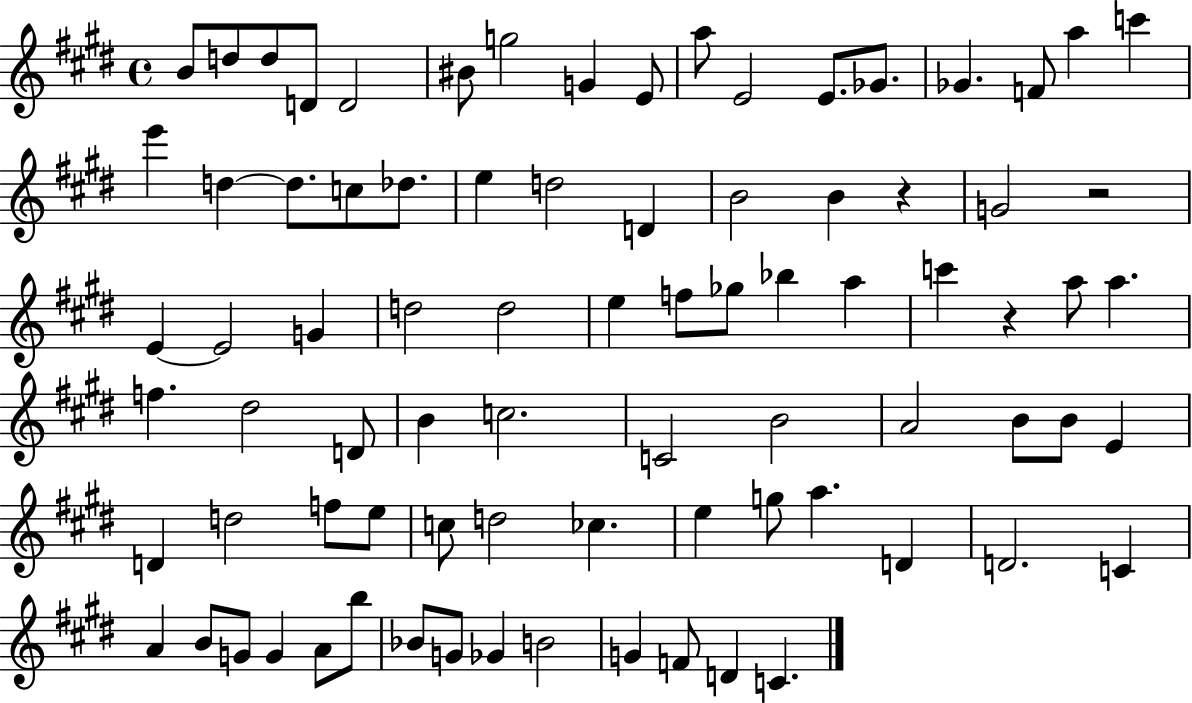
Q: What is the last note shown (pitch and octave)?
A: C4